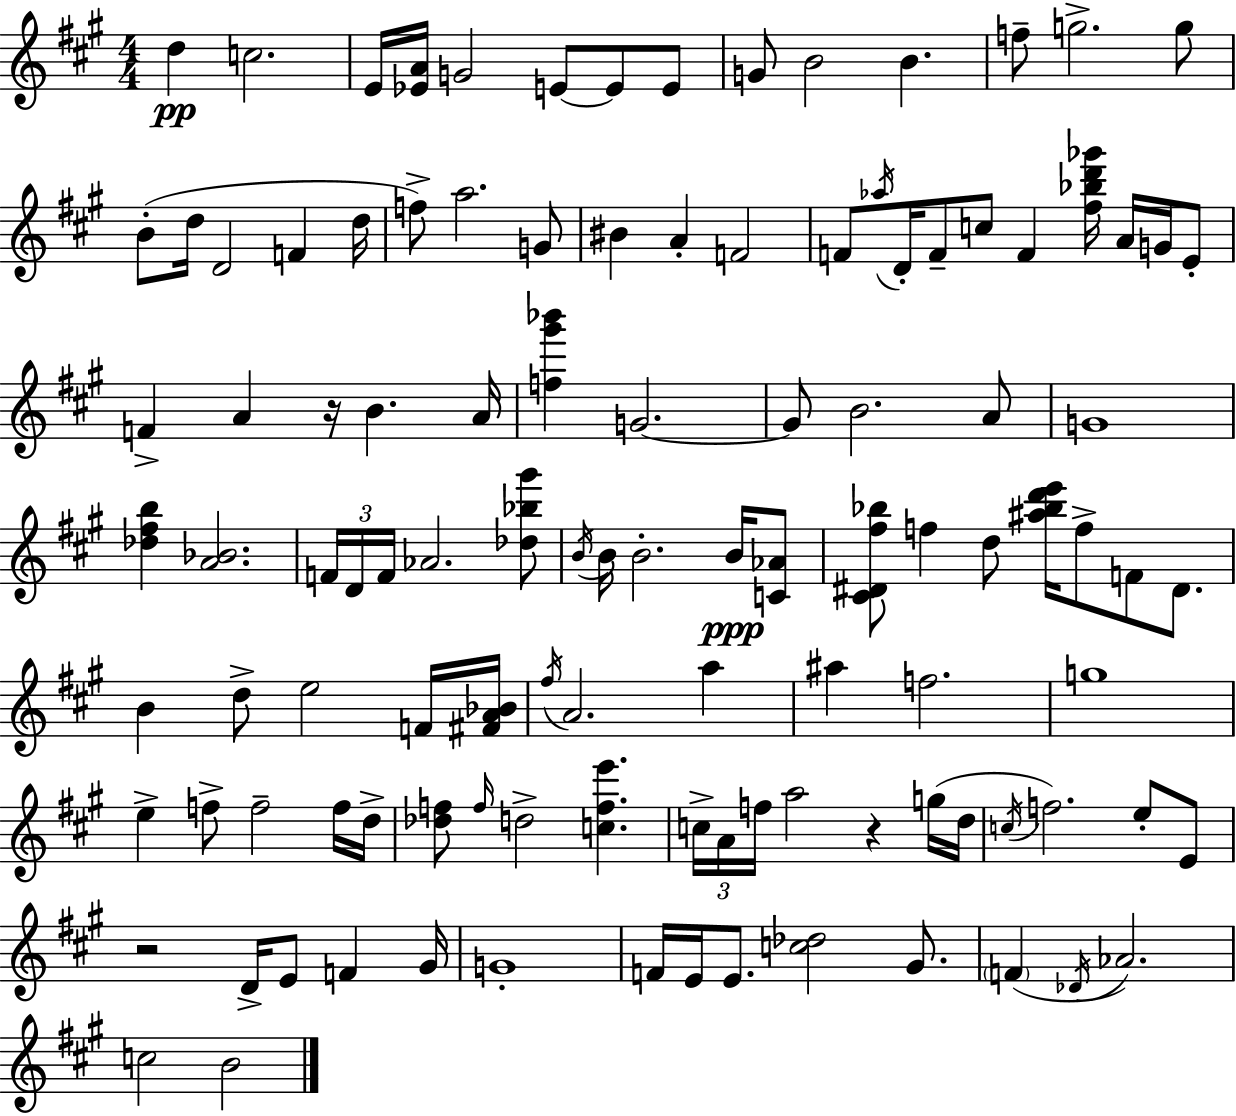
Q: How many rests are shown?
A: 3